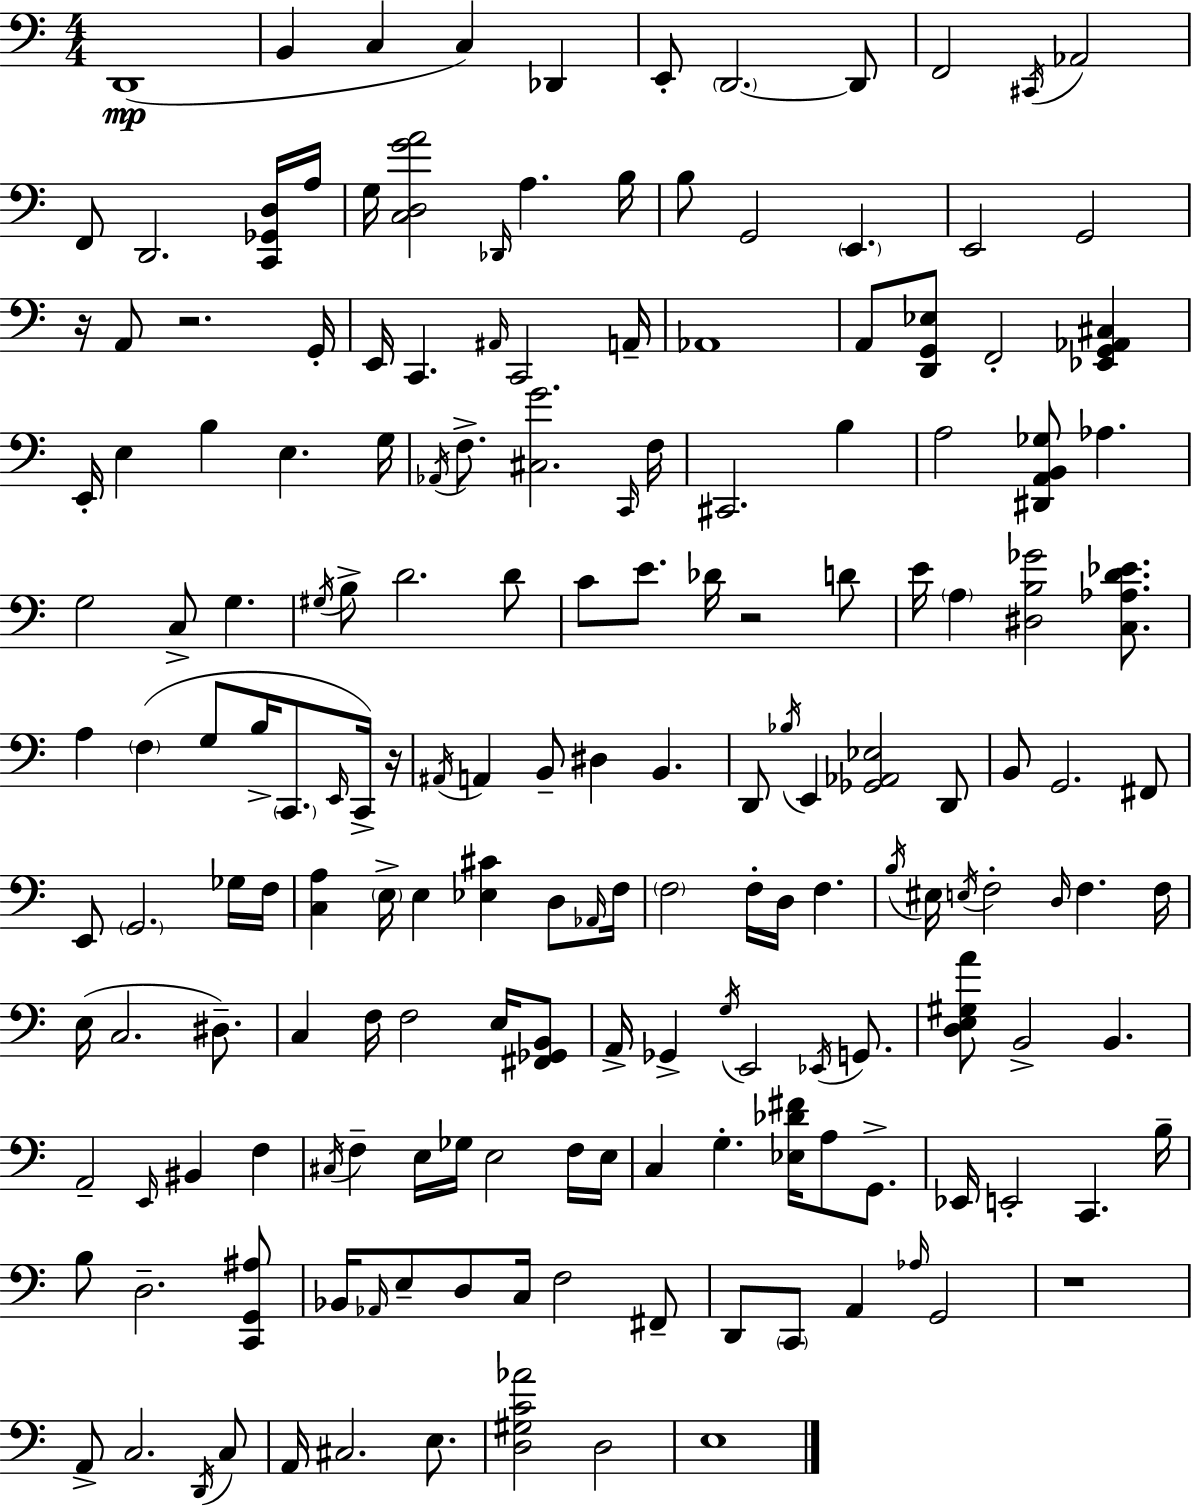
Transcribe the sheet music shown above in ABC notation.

X:1
T:
M:4/4
L:1/8
K:C clef=bass
(!mp!D,,8 | B,,2 C,2 C,2) _D,,2 | .E,, D,,6- D,, | F,,4 {/^C,,/2} _A,,4 |
F,, D,,6 [C,,_G,,D,]/2 A,/2 | G,/2 [C,D,GA]4 {_D,,/2} A,3 B,/2 | B, G,,4 E,,3 | E,,4 G,,4 |
z/2 A,, z6 .G,,/2 | E,,/2 C,,3 {^A,,/2} C,,4 !tenuto!=A,,/2 | _A,,8 | A,, [D,,G,,_E,] .F,,4 [_E,,G,,_A,,^C,]2 |
.E,,/2 E,2 B,2 E,3 G,/2 | {/_A,,/2} !accent!F,3/2 [^C,G]6 {=C,,/2} F,/2 | ^C,,6 B,2 | A,4 [^D,,A,,B,,_G,] _A,3 |
G,4 !accent!C, G,3 | {/^G,/2} !accent!B, D6 D | C E3/2 _D/2 z4 =D | E/2 A,2 [^D,B,_G]4 [C,_A,=D_E]3/2 |
A,2 (F,2 G, !accent!B,/2 C,,3/2 {E,,/2} !accent!C,,/2) z/2 | {/^A,,/2} =A,,2 !tenuto!B,, ^D,2 B,,3 | D,, {/_B,/2} E,,2 [_G,,_A,,_E,]4 D,, | B,, G,,6 ^F,, |
E,, G,,6 _G,/2 F,/2 | [C,A,]2 !accent!E,/2 E,2 [_E,^C]2 D, {_A,,/2} F,/2 | F,4 .F,/2 D,/2 F,3 | {/B,/2} ^E,/2 {/=E,/2} .F,4 {D,/2} F,3 F,/2 |
(E,/2 C,6 !tenuto!^D,3/2) | C,2 F,/2 F,4 E,/2 [^F,,_G,,B,,] | !accent!A,,/2 !accent!_G,,2 {/=G,/2} E,,4 {/_E,,/2} =G,,3/2 | [D,E,^G,A] !accent!B,,4 B,,3 |
!tenuto!A,,4 {E,,/2} ^B,,2 F,2 | {/^C,/2} !tenuto!F,2 E,/2 _G,/2 E,4 F,/2 E,/2 | C,2 .G,3 [_E,_D^F]/2 A, !accent!G,,3/2 | _E,,/2 .=E,,4 C,,3 !tenuto!B,/2 |
B, !tenuto!D,6 [C,,G,,^A,] | _B,,/2 {_A,,/2} !tenuto!E, D, C,/2 F,4 !tenuto!^F,, | D,, C,, A,,2 {_A,/2} G,,4 | z8 |
!accent!A,, C,6 {/D,,/2} C, | A,,/2 ^C,6 E,3/2 | [D,^G,C_A]4 D,4 | E,8 |]